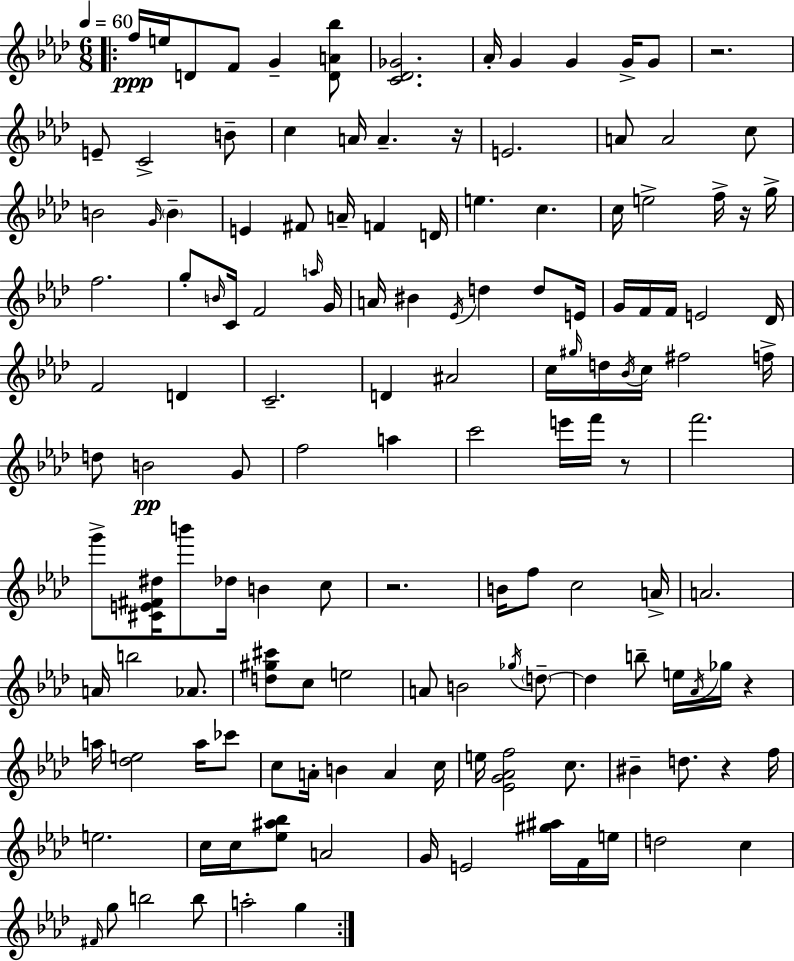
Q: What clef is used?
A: treble